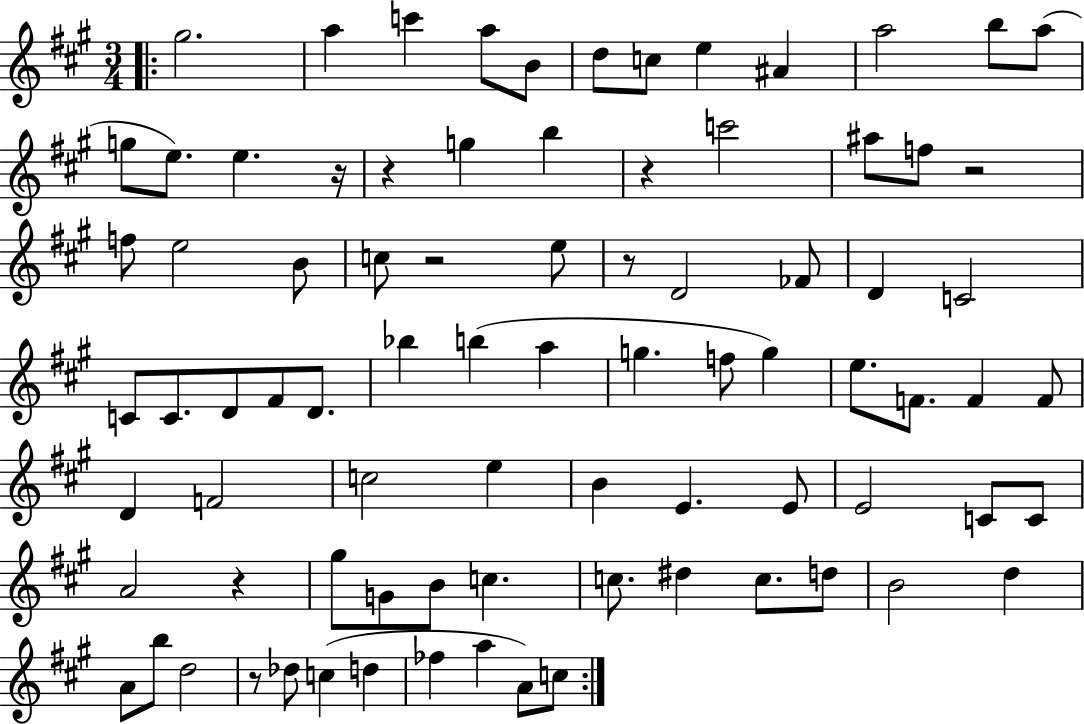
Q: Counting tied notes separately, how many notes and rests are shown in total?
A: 83